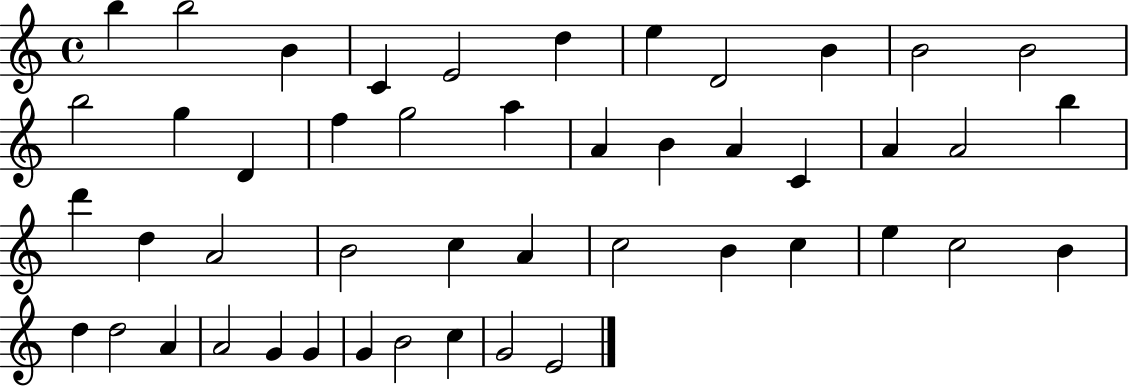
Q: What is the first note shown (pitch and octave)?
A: B5